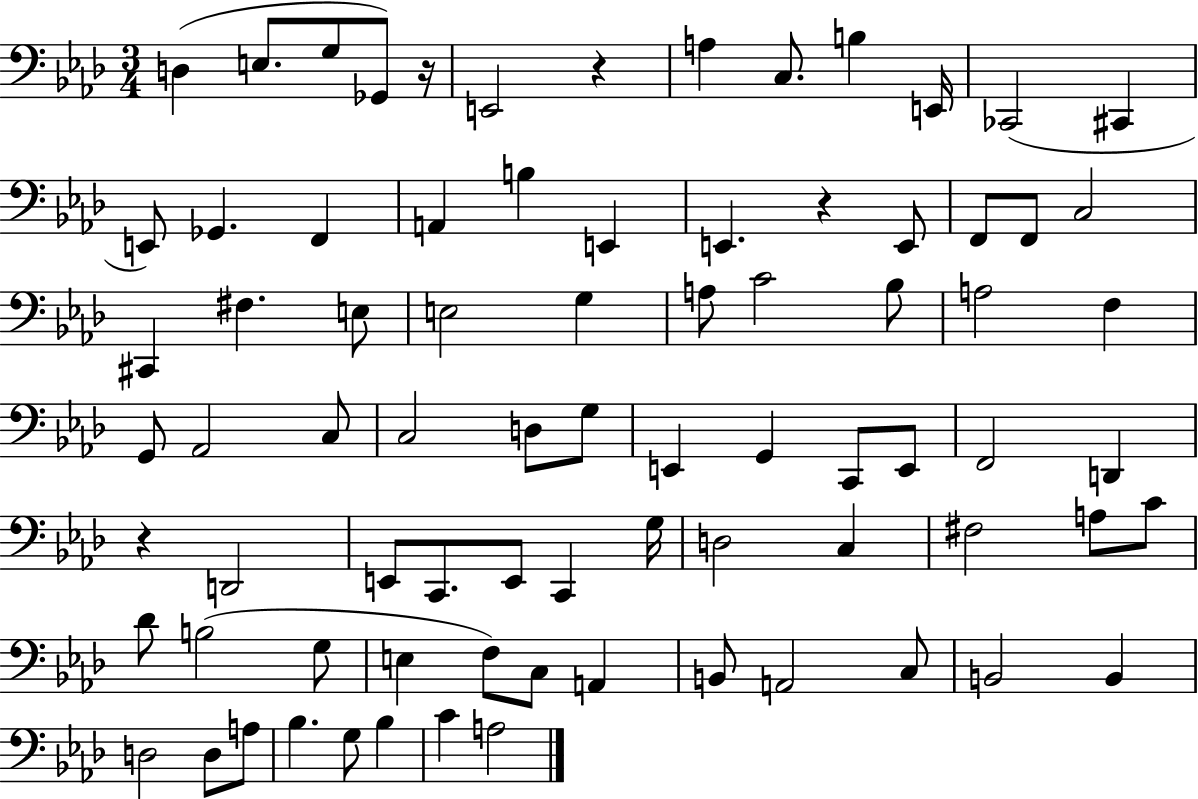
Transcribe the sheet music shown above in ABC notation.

X:1
T:
M:3/4
L:1/8
K:Ab clef=bass
(=D,2 =E,3/2 G, _G,,) z/2 | =E,,4 z2 | =A,2 C,3/2 =B,2 =E,,/2 | (_C,,4 ^C,,2 |
=E,,) _G,,3 F,,2 | =A,,2 =B,2 =E,,2 | =E,,3 z2 =E,, | F,, F,, C,4 |
^C,,2 ^F,3 =E, | =E,4 G,2 | =A, C4 B, | =A,4 F,2 |
G,, A,,4 C, | C,4 =D, G, | =E,,2 G,,2 C,, =E,, | F,,4 =D,,2 |
z2 =D,,4 | =E,, C,,3/2 =E,, C,,2 G,/2 | =D,4 C,2 | ^F,4 =A, C |
D (=B,4 G, | =E,2 F,) C, =A,,2 | =B,, =A,,4 C, | =B,,4 =B,,2 |
=D,4 =D, =A, | B,3 G, B,2 | C2 =A,4 |]